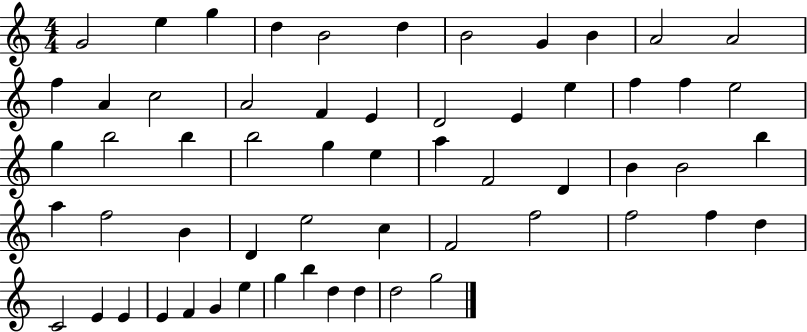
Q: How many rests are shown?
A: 0